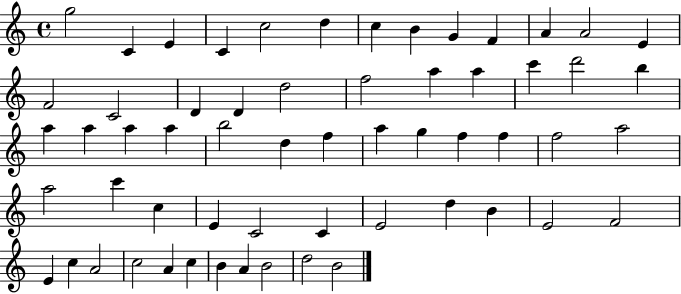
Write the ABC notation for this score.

X:1
T:
M:C
L:1/8
K:C
g4 C2 E2 | C2 c4 d2 | c2 B2 G2 F2 | A2 A4 E2 |
F4 C4 | D2 D2 d4 | f4 a2 a2 | c'2 d'4 b2 |
a2 a2 a2 a2 | b4 d2 f2 | a2 g2 f2 f2 | f4 a4 |
a4 c'2 c2 | E2 C4 C2 | E4 d2 B2 | E4 F4 |
E2 c2 A4 | c4 A2 c2 | B2 A2 B4 | d4 B4 |]